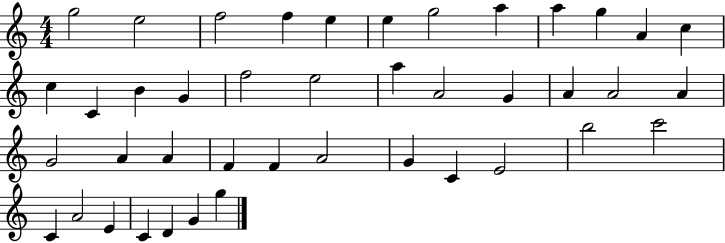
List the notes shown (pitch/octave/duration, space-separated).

G5/h E5/h F5/h F5/q E5/q E5/q G5/h A5/q A5/q G5/q A4/q C5/q C5/q C4/q B4/q G4/q F5/h E5/h A5/q A4/h G4/q A4/q A4/h A4/q G4/h A4/q A4/q F4/q F4/q A4/h G4/q C4/q E4/h B5/h C6/h C4/q A4/h E4/q C4/q D4/q G4/q G5/q